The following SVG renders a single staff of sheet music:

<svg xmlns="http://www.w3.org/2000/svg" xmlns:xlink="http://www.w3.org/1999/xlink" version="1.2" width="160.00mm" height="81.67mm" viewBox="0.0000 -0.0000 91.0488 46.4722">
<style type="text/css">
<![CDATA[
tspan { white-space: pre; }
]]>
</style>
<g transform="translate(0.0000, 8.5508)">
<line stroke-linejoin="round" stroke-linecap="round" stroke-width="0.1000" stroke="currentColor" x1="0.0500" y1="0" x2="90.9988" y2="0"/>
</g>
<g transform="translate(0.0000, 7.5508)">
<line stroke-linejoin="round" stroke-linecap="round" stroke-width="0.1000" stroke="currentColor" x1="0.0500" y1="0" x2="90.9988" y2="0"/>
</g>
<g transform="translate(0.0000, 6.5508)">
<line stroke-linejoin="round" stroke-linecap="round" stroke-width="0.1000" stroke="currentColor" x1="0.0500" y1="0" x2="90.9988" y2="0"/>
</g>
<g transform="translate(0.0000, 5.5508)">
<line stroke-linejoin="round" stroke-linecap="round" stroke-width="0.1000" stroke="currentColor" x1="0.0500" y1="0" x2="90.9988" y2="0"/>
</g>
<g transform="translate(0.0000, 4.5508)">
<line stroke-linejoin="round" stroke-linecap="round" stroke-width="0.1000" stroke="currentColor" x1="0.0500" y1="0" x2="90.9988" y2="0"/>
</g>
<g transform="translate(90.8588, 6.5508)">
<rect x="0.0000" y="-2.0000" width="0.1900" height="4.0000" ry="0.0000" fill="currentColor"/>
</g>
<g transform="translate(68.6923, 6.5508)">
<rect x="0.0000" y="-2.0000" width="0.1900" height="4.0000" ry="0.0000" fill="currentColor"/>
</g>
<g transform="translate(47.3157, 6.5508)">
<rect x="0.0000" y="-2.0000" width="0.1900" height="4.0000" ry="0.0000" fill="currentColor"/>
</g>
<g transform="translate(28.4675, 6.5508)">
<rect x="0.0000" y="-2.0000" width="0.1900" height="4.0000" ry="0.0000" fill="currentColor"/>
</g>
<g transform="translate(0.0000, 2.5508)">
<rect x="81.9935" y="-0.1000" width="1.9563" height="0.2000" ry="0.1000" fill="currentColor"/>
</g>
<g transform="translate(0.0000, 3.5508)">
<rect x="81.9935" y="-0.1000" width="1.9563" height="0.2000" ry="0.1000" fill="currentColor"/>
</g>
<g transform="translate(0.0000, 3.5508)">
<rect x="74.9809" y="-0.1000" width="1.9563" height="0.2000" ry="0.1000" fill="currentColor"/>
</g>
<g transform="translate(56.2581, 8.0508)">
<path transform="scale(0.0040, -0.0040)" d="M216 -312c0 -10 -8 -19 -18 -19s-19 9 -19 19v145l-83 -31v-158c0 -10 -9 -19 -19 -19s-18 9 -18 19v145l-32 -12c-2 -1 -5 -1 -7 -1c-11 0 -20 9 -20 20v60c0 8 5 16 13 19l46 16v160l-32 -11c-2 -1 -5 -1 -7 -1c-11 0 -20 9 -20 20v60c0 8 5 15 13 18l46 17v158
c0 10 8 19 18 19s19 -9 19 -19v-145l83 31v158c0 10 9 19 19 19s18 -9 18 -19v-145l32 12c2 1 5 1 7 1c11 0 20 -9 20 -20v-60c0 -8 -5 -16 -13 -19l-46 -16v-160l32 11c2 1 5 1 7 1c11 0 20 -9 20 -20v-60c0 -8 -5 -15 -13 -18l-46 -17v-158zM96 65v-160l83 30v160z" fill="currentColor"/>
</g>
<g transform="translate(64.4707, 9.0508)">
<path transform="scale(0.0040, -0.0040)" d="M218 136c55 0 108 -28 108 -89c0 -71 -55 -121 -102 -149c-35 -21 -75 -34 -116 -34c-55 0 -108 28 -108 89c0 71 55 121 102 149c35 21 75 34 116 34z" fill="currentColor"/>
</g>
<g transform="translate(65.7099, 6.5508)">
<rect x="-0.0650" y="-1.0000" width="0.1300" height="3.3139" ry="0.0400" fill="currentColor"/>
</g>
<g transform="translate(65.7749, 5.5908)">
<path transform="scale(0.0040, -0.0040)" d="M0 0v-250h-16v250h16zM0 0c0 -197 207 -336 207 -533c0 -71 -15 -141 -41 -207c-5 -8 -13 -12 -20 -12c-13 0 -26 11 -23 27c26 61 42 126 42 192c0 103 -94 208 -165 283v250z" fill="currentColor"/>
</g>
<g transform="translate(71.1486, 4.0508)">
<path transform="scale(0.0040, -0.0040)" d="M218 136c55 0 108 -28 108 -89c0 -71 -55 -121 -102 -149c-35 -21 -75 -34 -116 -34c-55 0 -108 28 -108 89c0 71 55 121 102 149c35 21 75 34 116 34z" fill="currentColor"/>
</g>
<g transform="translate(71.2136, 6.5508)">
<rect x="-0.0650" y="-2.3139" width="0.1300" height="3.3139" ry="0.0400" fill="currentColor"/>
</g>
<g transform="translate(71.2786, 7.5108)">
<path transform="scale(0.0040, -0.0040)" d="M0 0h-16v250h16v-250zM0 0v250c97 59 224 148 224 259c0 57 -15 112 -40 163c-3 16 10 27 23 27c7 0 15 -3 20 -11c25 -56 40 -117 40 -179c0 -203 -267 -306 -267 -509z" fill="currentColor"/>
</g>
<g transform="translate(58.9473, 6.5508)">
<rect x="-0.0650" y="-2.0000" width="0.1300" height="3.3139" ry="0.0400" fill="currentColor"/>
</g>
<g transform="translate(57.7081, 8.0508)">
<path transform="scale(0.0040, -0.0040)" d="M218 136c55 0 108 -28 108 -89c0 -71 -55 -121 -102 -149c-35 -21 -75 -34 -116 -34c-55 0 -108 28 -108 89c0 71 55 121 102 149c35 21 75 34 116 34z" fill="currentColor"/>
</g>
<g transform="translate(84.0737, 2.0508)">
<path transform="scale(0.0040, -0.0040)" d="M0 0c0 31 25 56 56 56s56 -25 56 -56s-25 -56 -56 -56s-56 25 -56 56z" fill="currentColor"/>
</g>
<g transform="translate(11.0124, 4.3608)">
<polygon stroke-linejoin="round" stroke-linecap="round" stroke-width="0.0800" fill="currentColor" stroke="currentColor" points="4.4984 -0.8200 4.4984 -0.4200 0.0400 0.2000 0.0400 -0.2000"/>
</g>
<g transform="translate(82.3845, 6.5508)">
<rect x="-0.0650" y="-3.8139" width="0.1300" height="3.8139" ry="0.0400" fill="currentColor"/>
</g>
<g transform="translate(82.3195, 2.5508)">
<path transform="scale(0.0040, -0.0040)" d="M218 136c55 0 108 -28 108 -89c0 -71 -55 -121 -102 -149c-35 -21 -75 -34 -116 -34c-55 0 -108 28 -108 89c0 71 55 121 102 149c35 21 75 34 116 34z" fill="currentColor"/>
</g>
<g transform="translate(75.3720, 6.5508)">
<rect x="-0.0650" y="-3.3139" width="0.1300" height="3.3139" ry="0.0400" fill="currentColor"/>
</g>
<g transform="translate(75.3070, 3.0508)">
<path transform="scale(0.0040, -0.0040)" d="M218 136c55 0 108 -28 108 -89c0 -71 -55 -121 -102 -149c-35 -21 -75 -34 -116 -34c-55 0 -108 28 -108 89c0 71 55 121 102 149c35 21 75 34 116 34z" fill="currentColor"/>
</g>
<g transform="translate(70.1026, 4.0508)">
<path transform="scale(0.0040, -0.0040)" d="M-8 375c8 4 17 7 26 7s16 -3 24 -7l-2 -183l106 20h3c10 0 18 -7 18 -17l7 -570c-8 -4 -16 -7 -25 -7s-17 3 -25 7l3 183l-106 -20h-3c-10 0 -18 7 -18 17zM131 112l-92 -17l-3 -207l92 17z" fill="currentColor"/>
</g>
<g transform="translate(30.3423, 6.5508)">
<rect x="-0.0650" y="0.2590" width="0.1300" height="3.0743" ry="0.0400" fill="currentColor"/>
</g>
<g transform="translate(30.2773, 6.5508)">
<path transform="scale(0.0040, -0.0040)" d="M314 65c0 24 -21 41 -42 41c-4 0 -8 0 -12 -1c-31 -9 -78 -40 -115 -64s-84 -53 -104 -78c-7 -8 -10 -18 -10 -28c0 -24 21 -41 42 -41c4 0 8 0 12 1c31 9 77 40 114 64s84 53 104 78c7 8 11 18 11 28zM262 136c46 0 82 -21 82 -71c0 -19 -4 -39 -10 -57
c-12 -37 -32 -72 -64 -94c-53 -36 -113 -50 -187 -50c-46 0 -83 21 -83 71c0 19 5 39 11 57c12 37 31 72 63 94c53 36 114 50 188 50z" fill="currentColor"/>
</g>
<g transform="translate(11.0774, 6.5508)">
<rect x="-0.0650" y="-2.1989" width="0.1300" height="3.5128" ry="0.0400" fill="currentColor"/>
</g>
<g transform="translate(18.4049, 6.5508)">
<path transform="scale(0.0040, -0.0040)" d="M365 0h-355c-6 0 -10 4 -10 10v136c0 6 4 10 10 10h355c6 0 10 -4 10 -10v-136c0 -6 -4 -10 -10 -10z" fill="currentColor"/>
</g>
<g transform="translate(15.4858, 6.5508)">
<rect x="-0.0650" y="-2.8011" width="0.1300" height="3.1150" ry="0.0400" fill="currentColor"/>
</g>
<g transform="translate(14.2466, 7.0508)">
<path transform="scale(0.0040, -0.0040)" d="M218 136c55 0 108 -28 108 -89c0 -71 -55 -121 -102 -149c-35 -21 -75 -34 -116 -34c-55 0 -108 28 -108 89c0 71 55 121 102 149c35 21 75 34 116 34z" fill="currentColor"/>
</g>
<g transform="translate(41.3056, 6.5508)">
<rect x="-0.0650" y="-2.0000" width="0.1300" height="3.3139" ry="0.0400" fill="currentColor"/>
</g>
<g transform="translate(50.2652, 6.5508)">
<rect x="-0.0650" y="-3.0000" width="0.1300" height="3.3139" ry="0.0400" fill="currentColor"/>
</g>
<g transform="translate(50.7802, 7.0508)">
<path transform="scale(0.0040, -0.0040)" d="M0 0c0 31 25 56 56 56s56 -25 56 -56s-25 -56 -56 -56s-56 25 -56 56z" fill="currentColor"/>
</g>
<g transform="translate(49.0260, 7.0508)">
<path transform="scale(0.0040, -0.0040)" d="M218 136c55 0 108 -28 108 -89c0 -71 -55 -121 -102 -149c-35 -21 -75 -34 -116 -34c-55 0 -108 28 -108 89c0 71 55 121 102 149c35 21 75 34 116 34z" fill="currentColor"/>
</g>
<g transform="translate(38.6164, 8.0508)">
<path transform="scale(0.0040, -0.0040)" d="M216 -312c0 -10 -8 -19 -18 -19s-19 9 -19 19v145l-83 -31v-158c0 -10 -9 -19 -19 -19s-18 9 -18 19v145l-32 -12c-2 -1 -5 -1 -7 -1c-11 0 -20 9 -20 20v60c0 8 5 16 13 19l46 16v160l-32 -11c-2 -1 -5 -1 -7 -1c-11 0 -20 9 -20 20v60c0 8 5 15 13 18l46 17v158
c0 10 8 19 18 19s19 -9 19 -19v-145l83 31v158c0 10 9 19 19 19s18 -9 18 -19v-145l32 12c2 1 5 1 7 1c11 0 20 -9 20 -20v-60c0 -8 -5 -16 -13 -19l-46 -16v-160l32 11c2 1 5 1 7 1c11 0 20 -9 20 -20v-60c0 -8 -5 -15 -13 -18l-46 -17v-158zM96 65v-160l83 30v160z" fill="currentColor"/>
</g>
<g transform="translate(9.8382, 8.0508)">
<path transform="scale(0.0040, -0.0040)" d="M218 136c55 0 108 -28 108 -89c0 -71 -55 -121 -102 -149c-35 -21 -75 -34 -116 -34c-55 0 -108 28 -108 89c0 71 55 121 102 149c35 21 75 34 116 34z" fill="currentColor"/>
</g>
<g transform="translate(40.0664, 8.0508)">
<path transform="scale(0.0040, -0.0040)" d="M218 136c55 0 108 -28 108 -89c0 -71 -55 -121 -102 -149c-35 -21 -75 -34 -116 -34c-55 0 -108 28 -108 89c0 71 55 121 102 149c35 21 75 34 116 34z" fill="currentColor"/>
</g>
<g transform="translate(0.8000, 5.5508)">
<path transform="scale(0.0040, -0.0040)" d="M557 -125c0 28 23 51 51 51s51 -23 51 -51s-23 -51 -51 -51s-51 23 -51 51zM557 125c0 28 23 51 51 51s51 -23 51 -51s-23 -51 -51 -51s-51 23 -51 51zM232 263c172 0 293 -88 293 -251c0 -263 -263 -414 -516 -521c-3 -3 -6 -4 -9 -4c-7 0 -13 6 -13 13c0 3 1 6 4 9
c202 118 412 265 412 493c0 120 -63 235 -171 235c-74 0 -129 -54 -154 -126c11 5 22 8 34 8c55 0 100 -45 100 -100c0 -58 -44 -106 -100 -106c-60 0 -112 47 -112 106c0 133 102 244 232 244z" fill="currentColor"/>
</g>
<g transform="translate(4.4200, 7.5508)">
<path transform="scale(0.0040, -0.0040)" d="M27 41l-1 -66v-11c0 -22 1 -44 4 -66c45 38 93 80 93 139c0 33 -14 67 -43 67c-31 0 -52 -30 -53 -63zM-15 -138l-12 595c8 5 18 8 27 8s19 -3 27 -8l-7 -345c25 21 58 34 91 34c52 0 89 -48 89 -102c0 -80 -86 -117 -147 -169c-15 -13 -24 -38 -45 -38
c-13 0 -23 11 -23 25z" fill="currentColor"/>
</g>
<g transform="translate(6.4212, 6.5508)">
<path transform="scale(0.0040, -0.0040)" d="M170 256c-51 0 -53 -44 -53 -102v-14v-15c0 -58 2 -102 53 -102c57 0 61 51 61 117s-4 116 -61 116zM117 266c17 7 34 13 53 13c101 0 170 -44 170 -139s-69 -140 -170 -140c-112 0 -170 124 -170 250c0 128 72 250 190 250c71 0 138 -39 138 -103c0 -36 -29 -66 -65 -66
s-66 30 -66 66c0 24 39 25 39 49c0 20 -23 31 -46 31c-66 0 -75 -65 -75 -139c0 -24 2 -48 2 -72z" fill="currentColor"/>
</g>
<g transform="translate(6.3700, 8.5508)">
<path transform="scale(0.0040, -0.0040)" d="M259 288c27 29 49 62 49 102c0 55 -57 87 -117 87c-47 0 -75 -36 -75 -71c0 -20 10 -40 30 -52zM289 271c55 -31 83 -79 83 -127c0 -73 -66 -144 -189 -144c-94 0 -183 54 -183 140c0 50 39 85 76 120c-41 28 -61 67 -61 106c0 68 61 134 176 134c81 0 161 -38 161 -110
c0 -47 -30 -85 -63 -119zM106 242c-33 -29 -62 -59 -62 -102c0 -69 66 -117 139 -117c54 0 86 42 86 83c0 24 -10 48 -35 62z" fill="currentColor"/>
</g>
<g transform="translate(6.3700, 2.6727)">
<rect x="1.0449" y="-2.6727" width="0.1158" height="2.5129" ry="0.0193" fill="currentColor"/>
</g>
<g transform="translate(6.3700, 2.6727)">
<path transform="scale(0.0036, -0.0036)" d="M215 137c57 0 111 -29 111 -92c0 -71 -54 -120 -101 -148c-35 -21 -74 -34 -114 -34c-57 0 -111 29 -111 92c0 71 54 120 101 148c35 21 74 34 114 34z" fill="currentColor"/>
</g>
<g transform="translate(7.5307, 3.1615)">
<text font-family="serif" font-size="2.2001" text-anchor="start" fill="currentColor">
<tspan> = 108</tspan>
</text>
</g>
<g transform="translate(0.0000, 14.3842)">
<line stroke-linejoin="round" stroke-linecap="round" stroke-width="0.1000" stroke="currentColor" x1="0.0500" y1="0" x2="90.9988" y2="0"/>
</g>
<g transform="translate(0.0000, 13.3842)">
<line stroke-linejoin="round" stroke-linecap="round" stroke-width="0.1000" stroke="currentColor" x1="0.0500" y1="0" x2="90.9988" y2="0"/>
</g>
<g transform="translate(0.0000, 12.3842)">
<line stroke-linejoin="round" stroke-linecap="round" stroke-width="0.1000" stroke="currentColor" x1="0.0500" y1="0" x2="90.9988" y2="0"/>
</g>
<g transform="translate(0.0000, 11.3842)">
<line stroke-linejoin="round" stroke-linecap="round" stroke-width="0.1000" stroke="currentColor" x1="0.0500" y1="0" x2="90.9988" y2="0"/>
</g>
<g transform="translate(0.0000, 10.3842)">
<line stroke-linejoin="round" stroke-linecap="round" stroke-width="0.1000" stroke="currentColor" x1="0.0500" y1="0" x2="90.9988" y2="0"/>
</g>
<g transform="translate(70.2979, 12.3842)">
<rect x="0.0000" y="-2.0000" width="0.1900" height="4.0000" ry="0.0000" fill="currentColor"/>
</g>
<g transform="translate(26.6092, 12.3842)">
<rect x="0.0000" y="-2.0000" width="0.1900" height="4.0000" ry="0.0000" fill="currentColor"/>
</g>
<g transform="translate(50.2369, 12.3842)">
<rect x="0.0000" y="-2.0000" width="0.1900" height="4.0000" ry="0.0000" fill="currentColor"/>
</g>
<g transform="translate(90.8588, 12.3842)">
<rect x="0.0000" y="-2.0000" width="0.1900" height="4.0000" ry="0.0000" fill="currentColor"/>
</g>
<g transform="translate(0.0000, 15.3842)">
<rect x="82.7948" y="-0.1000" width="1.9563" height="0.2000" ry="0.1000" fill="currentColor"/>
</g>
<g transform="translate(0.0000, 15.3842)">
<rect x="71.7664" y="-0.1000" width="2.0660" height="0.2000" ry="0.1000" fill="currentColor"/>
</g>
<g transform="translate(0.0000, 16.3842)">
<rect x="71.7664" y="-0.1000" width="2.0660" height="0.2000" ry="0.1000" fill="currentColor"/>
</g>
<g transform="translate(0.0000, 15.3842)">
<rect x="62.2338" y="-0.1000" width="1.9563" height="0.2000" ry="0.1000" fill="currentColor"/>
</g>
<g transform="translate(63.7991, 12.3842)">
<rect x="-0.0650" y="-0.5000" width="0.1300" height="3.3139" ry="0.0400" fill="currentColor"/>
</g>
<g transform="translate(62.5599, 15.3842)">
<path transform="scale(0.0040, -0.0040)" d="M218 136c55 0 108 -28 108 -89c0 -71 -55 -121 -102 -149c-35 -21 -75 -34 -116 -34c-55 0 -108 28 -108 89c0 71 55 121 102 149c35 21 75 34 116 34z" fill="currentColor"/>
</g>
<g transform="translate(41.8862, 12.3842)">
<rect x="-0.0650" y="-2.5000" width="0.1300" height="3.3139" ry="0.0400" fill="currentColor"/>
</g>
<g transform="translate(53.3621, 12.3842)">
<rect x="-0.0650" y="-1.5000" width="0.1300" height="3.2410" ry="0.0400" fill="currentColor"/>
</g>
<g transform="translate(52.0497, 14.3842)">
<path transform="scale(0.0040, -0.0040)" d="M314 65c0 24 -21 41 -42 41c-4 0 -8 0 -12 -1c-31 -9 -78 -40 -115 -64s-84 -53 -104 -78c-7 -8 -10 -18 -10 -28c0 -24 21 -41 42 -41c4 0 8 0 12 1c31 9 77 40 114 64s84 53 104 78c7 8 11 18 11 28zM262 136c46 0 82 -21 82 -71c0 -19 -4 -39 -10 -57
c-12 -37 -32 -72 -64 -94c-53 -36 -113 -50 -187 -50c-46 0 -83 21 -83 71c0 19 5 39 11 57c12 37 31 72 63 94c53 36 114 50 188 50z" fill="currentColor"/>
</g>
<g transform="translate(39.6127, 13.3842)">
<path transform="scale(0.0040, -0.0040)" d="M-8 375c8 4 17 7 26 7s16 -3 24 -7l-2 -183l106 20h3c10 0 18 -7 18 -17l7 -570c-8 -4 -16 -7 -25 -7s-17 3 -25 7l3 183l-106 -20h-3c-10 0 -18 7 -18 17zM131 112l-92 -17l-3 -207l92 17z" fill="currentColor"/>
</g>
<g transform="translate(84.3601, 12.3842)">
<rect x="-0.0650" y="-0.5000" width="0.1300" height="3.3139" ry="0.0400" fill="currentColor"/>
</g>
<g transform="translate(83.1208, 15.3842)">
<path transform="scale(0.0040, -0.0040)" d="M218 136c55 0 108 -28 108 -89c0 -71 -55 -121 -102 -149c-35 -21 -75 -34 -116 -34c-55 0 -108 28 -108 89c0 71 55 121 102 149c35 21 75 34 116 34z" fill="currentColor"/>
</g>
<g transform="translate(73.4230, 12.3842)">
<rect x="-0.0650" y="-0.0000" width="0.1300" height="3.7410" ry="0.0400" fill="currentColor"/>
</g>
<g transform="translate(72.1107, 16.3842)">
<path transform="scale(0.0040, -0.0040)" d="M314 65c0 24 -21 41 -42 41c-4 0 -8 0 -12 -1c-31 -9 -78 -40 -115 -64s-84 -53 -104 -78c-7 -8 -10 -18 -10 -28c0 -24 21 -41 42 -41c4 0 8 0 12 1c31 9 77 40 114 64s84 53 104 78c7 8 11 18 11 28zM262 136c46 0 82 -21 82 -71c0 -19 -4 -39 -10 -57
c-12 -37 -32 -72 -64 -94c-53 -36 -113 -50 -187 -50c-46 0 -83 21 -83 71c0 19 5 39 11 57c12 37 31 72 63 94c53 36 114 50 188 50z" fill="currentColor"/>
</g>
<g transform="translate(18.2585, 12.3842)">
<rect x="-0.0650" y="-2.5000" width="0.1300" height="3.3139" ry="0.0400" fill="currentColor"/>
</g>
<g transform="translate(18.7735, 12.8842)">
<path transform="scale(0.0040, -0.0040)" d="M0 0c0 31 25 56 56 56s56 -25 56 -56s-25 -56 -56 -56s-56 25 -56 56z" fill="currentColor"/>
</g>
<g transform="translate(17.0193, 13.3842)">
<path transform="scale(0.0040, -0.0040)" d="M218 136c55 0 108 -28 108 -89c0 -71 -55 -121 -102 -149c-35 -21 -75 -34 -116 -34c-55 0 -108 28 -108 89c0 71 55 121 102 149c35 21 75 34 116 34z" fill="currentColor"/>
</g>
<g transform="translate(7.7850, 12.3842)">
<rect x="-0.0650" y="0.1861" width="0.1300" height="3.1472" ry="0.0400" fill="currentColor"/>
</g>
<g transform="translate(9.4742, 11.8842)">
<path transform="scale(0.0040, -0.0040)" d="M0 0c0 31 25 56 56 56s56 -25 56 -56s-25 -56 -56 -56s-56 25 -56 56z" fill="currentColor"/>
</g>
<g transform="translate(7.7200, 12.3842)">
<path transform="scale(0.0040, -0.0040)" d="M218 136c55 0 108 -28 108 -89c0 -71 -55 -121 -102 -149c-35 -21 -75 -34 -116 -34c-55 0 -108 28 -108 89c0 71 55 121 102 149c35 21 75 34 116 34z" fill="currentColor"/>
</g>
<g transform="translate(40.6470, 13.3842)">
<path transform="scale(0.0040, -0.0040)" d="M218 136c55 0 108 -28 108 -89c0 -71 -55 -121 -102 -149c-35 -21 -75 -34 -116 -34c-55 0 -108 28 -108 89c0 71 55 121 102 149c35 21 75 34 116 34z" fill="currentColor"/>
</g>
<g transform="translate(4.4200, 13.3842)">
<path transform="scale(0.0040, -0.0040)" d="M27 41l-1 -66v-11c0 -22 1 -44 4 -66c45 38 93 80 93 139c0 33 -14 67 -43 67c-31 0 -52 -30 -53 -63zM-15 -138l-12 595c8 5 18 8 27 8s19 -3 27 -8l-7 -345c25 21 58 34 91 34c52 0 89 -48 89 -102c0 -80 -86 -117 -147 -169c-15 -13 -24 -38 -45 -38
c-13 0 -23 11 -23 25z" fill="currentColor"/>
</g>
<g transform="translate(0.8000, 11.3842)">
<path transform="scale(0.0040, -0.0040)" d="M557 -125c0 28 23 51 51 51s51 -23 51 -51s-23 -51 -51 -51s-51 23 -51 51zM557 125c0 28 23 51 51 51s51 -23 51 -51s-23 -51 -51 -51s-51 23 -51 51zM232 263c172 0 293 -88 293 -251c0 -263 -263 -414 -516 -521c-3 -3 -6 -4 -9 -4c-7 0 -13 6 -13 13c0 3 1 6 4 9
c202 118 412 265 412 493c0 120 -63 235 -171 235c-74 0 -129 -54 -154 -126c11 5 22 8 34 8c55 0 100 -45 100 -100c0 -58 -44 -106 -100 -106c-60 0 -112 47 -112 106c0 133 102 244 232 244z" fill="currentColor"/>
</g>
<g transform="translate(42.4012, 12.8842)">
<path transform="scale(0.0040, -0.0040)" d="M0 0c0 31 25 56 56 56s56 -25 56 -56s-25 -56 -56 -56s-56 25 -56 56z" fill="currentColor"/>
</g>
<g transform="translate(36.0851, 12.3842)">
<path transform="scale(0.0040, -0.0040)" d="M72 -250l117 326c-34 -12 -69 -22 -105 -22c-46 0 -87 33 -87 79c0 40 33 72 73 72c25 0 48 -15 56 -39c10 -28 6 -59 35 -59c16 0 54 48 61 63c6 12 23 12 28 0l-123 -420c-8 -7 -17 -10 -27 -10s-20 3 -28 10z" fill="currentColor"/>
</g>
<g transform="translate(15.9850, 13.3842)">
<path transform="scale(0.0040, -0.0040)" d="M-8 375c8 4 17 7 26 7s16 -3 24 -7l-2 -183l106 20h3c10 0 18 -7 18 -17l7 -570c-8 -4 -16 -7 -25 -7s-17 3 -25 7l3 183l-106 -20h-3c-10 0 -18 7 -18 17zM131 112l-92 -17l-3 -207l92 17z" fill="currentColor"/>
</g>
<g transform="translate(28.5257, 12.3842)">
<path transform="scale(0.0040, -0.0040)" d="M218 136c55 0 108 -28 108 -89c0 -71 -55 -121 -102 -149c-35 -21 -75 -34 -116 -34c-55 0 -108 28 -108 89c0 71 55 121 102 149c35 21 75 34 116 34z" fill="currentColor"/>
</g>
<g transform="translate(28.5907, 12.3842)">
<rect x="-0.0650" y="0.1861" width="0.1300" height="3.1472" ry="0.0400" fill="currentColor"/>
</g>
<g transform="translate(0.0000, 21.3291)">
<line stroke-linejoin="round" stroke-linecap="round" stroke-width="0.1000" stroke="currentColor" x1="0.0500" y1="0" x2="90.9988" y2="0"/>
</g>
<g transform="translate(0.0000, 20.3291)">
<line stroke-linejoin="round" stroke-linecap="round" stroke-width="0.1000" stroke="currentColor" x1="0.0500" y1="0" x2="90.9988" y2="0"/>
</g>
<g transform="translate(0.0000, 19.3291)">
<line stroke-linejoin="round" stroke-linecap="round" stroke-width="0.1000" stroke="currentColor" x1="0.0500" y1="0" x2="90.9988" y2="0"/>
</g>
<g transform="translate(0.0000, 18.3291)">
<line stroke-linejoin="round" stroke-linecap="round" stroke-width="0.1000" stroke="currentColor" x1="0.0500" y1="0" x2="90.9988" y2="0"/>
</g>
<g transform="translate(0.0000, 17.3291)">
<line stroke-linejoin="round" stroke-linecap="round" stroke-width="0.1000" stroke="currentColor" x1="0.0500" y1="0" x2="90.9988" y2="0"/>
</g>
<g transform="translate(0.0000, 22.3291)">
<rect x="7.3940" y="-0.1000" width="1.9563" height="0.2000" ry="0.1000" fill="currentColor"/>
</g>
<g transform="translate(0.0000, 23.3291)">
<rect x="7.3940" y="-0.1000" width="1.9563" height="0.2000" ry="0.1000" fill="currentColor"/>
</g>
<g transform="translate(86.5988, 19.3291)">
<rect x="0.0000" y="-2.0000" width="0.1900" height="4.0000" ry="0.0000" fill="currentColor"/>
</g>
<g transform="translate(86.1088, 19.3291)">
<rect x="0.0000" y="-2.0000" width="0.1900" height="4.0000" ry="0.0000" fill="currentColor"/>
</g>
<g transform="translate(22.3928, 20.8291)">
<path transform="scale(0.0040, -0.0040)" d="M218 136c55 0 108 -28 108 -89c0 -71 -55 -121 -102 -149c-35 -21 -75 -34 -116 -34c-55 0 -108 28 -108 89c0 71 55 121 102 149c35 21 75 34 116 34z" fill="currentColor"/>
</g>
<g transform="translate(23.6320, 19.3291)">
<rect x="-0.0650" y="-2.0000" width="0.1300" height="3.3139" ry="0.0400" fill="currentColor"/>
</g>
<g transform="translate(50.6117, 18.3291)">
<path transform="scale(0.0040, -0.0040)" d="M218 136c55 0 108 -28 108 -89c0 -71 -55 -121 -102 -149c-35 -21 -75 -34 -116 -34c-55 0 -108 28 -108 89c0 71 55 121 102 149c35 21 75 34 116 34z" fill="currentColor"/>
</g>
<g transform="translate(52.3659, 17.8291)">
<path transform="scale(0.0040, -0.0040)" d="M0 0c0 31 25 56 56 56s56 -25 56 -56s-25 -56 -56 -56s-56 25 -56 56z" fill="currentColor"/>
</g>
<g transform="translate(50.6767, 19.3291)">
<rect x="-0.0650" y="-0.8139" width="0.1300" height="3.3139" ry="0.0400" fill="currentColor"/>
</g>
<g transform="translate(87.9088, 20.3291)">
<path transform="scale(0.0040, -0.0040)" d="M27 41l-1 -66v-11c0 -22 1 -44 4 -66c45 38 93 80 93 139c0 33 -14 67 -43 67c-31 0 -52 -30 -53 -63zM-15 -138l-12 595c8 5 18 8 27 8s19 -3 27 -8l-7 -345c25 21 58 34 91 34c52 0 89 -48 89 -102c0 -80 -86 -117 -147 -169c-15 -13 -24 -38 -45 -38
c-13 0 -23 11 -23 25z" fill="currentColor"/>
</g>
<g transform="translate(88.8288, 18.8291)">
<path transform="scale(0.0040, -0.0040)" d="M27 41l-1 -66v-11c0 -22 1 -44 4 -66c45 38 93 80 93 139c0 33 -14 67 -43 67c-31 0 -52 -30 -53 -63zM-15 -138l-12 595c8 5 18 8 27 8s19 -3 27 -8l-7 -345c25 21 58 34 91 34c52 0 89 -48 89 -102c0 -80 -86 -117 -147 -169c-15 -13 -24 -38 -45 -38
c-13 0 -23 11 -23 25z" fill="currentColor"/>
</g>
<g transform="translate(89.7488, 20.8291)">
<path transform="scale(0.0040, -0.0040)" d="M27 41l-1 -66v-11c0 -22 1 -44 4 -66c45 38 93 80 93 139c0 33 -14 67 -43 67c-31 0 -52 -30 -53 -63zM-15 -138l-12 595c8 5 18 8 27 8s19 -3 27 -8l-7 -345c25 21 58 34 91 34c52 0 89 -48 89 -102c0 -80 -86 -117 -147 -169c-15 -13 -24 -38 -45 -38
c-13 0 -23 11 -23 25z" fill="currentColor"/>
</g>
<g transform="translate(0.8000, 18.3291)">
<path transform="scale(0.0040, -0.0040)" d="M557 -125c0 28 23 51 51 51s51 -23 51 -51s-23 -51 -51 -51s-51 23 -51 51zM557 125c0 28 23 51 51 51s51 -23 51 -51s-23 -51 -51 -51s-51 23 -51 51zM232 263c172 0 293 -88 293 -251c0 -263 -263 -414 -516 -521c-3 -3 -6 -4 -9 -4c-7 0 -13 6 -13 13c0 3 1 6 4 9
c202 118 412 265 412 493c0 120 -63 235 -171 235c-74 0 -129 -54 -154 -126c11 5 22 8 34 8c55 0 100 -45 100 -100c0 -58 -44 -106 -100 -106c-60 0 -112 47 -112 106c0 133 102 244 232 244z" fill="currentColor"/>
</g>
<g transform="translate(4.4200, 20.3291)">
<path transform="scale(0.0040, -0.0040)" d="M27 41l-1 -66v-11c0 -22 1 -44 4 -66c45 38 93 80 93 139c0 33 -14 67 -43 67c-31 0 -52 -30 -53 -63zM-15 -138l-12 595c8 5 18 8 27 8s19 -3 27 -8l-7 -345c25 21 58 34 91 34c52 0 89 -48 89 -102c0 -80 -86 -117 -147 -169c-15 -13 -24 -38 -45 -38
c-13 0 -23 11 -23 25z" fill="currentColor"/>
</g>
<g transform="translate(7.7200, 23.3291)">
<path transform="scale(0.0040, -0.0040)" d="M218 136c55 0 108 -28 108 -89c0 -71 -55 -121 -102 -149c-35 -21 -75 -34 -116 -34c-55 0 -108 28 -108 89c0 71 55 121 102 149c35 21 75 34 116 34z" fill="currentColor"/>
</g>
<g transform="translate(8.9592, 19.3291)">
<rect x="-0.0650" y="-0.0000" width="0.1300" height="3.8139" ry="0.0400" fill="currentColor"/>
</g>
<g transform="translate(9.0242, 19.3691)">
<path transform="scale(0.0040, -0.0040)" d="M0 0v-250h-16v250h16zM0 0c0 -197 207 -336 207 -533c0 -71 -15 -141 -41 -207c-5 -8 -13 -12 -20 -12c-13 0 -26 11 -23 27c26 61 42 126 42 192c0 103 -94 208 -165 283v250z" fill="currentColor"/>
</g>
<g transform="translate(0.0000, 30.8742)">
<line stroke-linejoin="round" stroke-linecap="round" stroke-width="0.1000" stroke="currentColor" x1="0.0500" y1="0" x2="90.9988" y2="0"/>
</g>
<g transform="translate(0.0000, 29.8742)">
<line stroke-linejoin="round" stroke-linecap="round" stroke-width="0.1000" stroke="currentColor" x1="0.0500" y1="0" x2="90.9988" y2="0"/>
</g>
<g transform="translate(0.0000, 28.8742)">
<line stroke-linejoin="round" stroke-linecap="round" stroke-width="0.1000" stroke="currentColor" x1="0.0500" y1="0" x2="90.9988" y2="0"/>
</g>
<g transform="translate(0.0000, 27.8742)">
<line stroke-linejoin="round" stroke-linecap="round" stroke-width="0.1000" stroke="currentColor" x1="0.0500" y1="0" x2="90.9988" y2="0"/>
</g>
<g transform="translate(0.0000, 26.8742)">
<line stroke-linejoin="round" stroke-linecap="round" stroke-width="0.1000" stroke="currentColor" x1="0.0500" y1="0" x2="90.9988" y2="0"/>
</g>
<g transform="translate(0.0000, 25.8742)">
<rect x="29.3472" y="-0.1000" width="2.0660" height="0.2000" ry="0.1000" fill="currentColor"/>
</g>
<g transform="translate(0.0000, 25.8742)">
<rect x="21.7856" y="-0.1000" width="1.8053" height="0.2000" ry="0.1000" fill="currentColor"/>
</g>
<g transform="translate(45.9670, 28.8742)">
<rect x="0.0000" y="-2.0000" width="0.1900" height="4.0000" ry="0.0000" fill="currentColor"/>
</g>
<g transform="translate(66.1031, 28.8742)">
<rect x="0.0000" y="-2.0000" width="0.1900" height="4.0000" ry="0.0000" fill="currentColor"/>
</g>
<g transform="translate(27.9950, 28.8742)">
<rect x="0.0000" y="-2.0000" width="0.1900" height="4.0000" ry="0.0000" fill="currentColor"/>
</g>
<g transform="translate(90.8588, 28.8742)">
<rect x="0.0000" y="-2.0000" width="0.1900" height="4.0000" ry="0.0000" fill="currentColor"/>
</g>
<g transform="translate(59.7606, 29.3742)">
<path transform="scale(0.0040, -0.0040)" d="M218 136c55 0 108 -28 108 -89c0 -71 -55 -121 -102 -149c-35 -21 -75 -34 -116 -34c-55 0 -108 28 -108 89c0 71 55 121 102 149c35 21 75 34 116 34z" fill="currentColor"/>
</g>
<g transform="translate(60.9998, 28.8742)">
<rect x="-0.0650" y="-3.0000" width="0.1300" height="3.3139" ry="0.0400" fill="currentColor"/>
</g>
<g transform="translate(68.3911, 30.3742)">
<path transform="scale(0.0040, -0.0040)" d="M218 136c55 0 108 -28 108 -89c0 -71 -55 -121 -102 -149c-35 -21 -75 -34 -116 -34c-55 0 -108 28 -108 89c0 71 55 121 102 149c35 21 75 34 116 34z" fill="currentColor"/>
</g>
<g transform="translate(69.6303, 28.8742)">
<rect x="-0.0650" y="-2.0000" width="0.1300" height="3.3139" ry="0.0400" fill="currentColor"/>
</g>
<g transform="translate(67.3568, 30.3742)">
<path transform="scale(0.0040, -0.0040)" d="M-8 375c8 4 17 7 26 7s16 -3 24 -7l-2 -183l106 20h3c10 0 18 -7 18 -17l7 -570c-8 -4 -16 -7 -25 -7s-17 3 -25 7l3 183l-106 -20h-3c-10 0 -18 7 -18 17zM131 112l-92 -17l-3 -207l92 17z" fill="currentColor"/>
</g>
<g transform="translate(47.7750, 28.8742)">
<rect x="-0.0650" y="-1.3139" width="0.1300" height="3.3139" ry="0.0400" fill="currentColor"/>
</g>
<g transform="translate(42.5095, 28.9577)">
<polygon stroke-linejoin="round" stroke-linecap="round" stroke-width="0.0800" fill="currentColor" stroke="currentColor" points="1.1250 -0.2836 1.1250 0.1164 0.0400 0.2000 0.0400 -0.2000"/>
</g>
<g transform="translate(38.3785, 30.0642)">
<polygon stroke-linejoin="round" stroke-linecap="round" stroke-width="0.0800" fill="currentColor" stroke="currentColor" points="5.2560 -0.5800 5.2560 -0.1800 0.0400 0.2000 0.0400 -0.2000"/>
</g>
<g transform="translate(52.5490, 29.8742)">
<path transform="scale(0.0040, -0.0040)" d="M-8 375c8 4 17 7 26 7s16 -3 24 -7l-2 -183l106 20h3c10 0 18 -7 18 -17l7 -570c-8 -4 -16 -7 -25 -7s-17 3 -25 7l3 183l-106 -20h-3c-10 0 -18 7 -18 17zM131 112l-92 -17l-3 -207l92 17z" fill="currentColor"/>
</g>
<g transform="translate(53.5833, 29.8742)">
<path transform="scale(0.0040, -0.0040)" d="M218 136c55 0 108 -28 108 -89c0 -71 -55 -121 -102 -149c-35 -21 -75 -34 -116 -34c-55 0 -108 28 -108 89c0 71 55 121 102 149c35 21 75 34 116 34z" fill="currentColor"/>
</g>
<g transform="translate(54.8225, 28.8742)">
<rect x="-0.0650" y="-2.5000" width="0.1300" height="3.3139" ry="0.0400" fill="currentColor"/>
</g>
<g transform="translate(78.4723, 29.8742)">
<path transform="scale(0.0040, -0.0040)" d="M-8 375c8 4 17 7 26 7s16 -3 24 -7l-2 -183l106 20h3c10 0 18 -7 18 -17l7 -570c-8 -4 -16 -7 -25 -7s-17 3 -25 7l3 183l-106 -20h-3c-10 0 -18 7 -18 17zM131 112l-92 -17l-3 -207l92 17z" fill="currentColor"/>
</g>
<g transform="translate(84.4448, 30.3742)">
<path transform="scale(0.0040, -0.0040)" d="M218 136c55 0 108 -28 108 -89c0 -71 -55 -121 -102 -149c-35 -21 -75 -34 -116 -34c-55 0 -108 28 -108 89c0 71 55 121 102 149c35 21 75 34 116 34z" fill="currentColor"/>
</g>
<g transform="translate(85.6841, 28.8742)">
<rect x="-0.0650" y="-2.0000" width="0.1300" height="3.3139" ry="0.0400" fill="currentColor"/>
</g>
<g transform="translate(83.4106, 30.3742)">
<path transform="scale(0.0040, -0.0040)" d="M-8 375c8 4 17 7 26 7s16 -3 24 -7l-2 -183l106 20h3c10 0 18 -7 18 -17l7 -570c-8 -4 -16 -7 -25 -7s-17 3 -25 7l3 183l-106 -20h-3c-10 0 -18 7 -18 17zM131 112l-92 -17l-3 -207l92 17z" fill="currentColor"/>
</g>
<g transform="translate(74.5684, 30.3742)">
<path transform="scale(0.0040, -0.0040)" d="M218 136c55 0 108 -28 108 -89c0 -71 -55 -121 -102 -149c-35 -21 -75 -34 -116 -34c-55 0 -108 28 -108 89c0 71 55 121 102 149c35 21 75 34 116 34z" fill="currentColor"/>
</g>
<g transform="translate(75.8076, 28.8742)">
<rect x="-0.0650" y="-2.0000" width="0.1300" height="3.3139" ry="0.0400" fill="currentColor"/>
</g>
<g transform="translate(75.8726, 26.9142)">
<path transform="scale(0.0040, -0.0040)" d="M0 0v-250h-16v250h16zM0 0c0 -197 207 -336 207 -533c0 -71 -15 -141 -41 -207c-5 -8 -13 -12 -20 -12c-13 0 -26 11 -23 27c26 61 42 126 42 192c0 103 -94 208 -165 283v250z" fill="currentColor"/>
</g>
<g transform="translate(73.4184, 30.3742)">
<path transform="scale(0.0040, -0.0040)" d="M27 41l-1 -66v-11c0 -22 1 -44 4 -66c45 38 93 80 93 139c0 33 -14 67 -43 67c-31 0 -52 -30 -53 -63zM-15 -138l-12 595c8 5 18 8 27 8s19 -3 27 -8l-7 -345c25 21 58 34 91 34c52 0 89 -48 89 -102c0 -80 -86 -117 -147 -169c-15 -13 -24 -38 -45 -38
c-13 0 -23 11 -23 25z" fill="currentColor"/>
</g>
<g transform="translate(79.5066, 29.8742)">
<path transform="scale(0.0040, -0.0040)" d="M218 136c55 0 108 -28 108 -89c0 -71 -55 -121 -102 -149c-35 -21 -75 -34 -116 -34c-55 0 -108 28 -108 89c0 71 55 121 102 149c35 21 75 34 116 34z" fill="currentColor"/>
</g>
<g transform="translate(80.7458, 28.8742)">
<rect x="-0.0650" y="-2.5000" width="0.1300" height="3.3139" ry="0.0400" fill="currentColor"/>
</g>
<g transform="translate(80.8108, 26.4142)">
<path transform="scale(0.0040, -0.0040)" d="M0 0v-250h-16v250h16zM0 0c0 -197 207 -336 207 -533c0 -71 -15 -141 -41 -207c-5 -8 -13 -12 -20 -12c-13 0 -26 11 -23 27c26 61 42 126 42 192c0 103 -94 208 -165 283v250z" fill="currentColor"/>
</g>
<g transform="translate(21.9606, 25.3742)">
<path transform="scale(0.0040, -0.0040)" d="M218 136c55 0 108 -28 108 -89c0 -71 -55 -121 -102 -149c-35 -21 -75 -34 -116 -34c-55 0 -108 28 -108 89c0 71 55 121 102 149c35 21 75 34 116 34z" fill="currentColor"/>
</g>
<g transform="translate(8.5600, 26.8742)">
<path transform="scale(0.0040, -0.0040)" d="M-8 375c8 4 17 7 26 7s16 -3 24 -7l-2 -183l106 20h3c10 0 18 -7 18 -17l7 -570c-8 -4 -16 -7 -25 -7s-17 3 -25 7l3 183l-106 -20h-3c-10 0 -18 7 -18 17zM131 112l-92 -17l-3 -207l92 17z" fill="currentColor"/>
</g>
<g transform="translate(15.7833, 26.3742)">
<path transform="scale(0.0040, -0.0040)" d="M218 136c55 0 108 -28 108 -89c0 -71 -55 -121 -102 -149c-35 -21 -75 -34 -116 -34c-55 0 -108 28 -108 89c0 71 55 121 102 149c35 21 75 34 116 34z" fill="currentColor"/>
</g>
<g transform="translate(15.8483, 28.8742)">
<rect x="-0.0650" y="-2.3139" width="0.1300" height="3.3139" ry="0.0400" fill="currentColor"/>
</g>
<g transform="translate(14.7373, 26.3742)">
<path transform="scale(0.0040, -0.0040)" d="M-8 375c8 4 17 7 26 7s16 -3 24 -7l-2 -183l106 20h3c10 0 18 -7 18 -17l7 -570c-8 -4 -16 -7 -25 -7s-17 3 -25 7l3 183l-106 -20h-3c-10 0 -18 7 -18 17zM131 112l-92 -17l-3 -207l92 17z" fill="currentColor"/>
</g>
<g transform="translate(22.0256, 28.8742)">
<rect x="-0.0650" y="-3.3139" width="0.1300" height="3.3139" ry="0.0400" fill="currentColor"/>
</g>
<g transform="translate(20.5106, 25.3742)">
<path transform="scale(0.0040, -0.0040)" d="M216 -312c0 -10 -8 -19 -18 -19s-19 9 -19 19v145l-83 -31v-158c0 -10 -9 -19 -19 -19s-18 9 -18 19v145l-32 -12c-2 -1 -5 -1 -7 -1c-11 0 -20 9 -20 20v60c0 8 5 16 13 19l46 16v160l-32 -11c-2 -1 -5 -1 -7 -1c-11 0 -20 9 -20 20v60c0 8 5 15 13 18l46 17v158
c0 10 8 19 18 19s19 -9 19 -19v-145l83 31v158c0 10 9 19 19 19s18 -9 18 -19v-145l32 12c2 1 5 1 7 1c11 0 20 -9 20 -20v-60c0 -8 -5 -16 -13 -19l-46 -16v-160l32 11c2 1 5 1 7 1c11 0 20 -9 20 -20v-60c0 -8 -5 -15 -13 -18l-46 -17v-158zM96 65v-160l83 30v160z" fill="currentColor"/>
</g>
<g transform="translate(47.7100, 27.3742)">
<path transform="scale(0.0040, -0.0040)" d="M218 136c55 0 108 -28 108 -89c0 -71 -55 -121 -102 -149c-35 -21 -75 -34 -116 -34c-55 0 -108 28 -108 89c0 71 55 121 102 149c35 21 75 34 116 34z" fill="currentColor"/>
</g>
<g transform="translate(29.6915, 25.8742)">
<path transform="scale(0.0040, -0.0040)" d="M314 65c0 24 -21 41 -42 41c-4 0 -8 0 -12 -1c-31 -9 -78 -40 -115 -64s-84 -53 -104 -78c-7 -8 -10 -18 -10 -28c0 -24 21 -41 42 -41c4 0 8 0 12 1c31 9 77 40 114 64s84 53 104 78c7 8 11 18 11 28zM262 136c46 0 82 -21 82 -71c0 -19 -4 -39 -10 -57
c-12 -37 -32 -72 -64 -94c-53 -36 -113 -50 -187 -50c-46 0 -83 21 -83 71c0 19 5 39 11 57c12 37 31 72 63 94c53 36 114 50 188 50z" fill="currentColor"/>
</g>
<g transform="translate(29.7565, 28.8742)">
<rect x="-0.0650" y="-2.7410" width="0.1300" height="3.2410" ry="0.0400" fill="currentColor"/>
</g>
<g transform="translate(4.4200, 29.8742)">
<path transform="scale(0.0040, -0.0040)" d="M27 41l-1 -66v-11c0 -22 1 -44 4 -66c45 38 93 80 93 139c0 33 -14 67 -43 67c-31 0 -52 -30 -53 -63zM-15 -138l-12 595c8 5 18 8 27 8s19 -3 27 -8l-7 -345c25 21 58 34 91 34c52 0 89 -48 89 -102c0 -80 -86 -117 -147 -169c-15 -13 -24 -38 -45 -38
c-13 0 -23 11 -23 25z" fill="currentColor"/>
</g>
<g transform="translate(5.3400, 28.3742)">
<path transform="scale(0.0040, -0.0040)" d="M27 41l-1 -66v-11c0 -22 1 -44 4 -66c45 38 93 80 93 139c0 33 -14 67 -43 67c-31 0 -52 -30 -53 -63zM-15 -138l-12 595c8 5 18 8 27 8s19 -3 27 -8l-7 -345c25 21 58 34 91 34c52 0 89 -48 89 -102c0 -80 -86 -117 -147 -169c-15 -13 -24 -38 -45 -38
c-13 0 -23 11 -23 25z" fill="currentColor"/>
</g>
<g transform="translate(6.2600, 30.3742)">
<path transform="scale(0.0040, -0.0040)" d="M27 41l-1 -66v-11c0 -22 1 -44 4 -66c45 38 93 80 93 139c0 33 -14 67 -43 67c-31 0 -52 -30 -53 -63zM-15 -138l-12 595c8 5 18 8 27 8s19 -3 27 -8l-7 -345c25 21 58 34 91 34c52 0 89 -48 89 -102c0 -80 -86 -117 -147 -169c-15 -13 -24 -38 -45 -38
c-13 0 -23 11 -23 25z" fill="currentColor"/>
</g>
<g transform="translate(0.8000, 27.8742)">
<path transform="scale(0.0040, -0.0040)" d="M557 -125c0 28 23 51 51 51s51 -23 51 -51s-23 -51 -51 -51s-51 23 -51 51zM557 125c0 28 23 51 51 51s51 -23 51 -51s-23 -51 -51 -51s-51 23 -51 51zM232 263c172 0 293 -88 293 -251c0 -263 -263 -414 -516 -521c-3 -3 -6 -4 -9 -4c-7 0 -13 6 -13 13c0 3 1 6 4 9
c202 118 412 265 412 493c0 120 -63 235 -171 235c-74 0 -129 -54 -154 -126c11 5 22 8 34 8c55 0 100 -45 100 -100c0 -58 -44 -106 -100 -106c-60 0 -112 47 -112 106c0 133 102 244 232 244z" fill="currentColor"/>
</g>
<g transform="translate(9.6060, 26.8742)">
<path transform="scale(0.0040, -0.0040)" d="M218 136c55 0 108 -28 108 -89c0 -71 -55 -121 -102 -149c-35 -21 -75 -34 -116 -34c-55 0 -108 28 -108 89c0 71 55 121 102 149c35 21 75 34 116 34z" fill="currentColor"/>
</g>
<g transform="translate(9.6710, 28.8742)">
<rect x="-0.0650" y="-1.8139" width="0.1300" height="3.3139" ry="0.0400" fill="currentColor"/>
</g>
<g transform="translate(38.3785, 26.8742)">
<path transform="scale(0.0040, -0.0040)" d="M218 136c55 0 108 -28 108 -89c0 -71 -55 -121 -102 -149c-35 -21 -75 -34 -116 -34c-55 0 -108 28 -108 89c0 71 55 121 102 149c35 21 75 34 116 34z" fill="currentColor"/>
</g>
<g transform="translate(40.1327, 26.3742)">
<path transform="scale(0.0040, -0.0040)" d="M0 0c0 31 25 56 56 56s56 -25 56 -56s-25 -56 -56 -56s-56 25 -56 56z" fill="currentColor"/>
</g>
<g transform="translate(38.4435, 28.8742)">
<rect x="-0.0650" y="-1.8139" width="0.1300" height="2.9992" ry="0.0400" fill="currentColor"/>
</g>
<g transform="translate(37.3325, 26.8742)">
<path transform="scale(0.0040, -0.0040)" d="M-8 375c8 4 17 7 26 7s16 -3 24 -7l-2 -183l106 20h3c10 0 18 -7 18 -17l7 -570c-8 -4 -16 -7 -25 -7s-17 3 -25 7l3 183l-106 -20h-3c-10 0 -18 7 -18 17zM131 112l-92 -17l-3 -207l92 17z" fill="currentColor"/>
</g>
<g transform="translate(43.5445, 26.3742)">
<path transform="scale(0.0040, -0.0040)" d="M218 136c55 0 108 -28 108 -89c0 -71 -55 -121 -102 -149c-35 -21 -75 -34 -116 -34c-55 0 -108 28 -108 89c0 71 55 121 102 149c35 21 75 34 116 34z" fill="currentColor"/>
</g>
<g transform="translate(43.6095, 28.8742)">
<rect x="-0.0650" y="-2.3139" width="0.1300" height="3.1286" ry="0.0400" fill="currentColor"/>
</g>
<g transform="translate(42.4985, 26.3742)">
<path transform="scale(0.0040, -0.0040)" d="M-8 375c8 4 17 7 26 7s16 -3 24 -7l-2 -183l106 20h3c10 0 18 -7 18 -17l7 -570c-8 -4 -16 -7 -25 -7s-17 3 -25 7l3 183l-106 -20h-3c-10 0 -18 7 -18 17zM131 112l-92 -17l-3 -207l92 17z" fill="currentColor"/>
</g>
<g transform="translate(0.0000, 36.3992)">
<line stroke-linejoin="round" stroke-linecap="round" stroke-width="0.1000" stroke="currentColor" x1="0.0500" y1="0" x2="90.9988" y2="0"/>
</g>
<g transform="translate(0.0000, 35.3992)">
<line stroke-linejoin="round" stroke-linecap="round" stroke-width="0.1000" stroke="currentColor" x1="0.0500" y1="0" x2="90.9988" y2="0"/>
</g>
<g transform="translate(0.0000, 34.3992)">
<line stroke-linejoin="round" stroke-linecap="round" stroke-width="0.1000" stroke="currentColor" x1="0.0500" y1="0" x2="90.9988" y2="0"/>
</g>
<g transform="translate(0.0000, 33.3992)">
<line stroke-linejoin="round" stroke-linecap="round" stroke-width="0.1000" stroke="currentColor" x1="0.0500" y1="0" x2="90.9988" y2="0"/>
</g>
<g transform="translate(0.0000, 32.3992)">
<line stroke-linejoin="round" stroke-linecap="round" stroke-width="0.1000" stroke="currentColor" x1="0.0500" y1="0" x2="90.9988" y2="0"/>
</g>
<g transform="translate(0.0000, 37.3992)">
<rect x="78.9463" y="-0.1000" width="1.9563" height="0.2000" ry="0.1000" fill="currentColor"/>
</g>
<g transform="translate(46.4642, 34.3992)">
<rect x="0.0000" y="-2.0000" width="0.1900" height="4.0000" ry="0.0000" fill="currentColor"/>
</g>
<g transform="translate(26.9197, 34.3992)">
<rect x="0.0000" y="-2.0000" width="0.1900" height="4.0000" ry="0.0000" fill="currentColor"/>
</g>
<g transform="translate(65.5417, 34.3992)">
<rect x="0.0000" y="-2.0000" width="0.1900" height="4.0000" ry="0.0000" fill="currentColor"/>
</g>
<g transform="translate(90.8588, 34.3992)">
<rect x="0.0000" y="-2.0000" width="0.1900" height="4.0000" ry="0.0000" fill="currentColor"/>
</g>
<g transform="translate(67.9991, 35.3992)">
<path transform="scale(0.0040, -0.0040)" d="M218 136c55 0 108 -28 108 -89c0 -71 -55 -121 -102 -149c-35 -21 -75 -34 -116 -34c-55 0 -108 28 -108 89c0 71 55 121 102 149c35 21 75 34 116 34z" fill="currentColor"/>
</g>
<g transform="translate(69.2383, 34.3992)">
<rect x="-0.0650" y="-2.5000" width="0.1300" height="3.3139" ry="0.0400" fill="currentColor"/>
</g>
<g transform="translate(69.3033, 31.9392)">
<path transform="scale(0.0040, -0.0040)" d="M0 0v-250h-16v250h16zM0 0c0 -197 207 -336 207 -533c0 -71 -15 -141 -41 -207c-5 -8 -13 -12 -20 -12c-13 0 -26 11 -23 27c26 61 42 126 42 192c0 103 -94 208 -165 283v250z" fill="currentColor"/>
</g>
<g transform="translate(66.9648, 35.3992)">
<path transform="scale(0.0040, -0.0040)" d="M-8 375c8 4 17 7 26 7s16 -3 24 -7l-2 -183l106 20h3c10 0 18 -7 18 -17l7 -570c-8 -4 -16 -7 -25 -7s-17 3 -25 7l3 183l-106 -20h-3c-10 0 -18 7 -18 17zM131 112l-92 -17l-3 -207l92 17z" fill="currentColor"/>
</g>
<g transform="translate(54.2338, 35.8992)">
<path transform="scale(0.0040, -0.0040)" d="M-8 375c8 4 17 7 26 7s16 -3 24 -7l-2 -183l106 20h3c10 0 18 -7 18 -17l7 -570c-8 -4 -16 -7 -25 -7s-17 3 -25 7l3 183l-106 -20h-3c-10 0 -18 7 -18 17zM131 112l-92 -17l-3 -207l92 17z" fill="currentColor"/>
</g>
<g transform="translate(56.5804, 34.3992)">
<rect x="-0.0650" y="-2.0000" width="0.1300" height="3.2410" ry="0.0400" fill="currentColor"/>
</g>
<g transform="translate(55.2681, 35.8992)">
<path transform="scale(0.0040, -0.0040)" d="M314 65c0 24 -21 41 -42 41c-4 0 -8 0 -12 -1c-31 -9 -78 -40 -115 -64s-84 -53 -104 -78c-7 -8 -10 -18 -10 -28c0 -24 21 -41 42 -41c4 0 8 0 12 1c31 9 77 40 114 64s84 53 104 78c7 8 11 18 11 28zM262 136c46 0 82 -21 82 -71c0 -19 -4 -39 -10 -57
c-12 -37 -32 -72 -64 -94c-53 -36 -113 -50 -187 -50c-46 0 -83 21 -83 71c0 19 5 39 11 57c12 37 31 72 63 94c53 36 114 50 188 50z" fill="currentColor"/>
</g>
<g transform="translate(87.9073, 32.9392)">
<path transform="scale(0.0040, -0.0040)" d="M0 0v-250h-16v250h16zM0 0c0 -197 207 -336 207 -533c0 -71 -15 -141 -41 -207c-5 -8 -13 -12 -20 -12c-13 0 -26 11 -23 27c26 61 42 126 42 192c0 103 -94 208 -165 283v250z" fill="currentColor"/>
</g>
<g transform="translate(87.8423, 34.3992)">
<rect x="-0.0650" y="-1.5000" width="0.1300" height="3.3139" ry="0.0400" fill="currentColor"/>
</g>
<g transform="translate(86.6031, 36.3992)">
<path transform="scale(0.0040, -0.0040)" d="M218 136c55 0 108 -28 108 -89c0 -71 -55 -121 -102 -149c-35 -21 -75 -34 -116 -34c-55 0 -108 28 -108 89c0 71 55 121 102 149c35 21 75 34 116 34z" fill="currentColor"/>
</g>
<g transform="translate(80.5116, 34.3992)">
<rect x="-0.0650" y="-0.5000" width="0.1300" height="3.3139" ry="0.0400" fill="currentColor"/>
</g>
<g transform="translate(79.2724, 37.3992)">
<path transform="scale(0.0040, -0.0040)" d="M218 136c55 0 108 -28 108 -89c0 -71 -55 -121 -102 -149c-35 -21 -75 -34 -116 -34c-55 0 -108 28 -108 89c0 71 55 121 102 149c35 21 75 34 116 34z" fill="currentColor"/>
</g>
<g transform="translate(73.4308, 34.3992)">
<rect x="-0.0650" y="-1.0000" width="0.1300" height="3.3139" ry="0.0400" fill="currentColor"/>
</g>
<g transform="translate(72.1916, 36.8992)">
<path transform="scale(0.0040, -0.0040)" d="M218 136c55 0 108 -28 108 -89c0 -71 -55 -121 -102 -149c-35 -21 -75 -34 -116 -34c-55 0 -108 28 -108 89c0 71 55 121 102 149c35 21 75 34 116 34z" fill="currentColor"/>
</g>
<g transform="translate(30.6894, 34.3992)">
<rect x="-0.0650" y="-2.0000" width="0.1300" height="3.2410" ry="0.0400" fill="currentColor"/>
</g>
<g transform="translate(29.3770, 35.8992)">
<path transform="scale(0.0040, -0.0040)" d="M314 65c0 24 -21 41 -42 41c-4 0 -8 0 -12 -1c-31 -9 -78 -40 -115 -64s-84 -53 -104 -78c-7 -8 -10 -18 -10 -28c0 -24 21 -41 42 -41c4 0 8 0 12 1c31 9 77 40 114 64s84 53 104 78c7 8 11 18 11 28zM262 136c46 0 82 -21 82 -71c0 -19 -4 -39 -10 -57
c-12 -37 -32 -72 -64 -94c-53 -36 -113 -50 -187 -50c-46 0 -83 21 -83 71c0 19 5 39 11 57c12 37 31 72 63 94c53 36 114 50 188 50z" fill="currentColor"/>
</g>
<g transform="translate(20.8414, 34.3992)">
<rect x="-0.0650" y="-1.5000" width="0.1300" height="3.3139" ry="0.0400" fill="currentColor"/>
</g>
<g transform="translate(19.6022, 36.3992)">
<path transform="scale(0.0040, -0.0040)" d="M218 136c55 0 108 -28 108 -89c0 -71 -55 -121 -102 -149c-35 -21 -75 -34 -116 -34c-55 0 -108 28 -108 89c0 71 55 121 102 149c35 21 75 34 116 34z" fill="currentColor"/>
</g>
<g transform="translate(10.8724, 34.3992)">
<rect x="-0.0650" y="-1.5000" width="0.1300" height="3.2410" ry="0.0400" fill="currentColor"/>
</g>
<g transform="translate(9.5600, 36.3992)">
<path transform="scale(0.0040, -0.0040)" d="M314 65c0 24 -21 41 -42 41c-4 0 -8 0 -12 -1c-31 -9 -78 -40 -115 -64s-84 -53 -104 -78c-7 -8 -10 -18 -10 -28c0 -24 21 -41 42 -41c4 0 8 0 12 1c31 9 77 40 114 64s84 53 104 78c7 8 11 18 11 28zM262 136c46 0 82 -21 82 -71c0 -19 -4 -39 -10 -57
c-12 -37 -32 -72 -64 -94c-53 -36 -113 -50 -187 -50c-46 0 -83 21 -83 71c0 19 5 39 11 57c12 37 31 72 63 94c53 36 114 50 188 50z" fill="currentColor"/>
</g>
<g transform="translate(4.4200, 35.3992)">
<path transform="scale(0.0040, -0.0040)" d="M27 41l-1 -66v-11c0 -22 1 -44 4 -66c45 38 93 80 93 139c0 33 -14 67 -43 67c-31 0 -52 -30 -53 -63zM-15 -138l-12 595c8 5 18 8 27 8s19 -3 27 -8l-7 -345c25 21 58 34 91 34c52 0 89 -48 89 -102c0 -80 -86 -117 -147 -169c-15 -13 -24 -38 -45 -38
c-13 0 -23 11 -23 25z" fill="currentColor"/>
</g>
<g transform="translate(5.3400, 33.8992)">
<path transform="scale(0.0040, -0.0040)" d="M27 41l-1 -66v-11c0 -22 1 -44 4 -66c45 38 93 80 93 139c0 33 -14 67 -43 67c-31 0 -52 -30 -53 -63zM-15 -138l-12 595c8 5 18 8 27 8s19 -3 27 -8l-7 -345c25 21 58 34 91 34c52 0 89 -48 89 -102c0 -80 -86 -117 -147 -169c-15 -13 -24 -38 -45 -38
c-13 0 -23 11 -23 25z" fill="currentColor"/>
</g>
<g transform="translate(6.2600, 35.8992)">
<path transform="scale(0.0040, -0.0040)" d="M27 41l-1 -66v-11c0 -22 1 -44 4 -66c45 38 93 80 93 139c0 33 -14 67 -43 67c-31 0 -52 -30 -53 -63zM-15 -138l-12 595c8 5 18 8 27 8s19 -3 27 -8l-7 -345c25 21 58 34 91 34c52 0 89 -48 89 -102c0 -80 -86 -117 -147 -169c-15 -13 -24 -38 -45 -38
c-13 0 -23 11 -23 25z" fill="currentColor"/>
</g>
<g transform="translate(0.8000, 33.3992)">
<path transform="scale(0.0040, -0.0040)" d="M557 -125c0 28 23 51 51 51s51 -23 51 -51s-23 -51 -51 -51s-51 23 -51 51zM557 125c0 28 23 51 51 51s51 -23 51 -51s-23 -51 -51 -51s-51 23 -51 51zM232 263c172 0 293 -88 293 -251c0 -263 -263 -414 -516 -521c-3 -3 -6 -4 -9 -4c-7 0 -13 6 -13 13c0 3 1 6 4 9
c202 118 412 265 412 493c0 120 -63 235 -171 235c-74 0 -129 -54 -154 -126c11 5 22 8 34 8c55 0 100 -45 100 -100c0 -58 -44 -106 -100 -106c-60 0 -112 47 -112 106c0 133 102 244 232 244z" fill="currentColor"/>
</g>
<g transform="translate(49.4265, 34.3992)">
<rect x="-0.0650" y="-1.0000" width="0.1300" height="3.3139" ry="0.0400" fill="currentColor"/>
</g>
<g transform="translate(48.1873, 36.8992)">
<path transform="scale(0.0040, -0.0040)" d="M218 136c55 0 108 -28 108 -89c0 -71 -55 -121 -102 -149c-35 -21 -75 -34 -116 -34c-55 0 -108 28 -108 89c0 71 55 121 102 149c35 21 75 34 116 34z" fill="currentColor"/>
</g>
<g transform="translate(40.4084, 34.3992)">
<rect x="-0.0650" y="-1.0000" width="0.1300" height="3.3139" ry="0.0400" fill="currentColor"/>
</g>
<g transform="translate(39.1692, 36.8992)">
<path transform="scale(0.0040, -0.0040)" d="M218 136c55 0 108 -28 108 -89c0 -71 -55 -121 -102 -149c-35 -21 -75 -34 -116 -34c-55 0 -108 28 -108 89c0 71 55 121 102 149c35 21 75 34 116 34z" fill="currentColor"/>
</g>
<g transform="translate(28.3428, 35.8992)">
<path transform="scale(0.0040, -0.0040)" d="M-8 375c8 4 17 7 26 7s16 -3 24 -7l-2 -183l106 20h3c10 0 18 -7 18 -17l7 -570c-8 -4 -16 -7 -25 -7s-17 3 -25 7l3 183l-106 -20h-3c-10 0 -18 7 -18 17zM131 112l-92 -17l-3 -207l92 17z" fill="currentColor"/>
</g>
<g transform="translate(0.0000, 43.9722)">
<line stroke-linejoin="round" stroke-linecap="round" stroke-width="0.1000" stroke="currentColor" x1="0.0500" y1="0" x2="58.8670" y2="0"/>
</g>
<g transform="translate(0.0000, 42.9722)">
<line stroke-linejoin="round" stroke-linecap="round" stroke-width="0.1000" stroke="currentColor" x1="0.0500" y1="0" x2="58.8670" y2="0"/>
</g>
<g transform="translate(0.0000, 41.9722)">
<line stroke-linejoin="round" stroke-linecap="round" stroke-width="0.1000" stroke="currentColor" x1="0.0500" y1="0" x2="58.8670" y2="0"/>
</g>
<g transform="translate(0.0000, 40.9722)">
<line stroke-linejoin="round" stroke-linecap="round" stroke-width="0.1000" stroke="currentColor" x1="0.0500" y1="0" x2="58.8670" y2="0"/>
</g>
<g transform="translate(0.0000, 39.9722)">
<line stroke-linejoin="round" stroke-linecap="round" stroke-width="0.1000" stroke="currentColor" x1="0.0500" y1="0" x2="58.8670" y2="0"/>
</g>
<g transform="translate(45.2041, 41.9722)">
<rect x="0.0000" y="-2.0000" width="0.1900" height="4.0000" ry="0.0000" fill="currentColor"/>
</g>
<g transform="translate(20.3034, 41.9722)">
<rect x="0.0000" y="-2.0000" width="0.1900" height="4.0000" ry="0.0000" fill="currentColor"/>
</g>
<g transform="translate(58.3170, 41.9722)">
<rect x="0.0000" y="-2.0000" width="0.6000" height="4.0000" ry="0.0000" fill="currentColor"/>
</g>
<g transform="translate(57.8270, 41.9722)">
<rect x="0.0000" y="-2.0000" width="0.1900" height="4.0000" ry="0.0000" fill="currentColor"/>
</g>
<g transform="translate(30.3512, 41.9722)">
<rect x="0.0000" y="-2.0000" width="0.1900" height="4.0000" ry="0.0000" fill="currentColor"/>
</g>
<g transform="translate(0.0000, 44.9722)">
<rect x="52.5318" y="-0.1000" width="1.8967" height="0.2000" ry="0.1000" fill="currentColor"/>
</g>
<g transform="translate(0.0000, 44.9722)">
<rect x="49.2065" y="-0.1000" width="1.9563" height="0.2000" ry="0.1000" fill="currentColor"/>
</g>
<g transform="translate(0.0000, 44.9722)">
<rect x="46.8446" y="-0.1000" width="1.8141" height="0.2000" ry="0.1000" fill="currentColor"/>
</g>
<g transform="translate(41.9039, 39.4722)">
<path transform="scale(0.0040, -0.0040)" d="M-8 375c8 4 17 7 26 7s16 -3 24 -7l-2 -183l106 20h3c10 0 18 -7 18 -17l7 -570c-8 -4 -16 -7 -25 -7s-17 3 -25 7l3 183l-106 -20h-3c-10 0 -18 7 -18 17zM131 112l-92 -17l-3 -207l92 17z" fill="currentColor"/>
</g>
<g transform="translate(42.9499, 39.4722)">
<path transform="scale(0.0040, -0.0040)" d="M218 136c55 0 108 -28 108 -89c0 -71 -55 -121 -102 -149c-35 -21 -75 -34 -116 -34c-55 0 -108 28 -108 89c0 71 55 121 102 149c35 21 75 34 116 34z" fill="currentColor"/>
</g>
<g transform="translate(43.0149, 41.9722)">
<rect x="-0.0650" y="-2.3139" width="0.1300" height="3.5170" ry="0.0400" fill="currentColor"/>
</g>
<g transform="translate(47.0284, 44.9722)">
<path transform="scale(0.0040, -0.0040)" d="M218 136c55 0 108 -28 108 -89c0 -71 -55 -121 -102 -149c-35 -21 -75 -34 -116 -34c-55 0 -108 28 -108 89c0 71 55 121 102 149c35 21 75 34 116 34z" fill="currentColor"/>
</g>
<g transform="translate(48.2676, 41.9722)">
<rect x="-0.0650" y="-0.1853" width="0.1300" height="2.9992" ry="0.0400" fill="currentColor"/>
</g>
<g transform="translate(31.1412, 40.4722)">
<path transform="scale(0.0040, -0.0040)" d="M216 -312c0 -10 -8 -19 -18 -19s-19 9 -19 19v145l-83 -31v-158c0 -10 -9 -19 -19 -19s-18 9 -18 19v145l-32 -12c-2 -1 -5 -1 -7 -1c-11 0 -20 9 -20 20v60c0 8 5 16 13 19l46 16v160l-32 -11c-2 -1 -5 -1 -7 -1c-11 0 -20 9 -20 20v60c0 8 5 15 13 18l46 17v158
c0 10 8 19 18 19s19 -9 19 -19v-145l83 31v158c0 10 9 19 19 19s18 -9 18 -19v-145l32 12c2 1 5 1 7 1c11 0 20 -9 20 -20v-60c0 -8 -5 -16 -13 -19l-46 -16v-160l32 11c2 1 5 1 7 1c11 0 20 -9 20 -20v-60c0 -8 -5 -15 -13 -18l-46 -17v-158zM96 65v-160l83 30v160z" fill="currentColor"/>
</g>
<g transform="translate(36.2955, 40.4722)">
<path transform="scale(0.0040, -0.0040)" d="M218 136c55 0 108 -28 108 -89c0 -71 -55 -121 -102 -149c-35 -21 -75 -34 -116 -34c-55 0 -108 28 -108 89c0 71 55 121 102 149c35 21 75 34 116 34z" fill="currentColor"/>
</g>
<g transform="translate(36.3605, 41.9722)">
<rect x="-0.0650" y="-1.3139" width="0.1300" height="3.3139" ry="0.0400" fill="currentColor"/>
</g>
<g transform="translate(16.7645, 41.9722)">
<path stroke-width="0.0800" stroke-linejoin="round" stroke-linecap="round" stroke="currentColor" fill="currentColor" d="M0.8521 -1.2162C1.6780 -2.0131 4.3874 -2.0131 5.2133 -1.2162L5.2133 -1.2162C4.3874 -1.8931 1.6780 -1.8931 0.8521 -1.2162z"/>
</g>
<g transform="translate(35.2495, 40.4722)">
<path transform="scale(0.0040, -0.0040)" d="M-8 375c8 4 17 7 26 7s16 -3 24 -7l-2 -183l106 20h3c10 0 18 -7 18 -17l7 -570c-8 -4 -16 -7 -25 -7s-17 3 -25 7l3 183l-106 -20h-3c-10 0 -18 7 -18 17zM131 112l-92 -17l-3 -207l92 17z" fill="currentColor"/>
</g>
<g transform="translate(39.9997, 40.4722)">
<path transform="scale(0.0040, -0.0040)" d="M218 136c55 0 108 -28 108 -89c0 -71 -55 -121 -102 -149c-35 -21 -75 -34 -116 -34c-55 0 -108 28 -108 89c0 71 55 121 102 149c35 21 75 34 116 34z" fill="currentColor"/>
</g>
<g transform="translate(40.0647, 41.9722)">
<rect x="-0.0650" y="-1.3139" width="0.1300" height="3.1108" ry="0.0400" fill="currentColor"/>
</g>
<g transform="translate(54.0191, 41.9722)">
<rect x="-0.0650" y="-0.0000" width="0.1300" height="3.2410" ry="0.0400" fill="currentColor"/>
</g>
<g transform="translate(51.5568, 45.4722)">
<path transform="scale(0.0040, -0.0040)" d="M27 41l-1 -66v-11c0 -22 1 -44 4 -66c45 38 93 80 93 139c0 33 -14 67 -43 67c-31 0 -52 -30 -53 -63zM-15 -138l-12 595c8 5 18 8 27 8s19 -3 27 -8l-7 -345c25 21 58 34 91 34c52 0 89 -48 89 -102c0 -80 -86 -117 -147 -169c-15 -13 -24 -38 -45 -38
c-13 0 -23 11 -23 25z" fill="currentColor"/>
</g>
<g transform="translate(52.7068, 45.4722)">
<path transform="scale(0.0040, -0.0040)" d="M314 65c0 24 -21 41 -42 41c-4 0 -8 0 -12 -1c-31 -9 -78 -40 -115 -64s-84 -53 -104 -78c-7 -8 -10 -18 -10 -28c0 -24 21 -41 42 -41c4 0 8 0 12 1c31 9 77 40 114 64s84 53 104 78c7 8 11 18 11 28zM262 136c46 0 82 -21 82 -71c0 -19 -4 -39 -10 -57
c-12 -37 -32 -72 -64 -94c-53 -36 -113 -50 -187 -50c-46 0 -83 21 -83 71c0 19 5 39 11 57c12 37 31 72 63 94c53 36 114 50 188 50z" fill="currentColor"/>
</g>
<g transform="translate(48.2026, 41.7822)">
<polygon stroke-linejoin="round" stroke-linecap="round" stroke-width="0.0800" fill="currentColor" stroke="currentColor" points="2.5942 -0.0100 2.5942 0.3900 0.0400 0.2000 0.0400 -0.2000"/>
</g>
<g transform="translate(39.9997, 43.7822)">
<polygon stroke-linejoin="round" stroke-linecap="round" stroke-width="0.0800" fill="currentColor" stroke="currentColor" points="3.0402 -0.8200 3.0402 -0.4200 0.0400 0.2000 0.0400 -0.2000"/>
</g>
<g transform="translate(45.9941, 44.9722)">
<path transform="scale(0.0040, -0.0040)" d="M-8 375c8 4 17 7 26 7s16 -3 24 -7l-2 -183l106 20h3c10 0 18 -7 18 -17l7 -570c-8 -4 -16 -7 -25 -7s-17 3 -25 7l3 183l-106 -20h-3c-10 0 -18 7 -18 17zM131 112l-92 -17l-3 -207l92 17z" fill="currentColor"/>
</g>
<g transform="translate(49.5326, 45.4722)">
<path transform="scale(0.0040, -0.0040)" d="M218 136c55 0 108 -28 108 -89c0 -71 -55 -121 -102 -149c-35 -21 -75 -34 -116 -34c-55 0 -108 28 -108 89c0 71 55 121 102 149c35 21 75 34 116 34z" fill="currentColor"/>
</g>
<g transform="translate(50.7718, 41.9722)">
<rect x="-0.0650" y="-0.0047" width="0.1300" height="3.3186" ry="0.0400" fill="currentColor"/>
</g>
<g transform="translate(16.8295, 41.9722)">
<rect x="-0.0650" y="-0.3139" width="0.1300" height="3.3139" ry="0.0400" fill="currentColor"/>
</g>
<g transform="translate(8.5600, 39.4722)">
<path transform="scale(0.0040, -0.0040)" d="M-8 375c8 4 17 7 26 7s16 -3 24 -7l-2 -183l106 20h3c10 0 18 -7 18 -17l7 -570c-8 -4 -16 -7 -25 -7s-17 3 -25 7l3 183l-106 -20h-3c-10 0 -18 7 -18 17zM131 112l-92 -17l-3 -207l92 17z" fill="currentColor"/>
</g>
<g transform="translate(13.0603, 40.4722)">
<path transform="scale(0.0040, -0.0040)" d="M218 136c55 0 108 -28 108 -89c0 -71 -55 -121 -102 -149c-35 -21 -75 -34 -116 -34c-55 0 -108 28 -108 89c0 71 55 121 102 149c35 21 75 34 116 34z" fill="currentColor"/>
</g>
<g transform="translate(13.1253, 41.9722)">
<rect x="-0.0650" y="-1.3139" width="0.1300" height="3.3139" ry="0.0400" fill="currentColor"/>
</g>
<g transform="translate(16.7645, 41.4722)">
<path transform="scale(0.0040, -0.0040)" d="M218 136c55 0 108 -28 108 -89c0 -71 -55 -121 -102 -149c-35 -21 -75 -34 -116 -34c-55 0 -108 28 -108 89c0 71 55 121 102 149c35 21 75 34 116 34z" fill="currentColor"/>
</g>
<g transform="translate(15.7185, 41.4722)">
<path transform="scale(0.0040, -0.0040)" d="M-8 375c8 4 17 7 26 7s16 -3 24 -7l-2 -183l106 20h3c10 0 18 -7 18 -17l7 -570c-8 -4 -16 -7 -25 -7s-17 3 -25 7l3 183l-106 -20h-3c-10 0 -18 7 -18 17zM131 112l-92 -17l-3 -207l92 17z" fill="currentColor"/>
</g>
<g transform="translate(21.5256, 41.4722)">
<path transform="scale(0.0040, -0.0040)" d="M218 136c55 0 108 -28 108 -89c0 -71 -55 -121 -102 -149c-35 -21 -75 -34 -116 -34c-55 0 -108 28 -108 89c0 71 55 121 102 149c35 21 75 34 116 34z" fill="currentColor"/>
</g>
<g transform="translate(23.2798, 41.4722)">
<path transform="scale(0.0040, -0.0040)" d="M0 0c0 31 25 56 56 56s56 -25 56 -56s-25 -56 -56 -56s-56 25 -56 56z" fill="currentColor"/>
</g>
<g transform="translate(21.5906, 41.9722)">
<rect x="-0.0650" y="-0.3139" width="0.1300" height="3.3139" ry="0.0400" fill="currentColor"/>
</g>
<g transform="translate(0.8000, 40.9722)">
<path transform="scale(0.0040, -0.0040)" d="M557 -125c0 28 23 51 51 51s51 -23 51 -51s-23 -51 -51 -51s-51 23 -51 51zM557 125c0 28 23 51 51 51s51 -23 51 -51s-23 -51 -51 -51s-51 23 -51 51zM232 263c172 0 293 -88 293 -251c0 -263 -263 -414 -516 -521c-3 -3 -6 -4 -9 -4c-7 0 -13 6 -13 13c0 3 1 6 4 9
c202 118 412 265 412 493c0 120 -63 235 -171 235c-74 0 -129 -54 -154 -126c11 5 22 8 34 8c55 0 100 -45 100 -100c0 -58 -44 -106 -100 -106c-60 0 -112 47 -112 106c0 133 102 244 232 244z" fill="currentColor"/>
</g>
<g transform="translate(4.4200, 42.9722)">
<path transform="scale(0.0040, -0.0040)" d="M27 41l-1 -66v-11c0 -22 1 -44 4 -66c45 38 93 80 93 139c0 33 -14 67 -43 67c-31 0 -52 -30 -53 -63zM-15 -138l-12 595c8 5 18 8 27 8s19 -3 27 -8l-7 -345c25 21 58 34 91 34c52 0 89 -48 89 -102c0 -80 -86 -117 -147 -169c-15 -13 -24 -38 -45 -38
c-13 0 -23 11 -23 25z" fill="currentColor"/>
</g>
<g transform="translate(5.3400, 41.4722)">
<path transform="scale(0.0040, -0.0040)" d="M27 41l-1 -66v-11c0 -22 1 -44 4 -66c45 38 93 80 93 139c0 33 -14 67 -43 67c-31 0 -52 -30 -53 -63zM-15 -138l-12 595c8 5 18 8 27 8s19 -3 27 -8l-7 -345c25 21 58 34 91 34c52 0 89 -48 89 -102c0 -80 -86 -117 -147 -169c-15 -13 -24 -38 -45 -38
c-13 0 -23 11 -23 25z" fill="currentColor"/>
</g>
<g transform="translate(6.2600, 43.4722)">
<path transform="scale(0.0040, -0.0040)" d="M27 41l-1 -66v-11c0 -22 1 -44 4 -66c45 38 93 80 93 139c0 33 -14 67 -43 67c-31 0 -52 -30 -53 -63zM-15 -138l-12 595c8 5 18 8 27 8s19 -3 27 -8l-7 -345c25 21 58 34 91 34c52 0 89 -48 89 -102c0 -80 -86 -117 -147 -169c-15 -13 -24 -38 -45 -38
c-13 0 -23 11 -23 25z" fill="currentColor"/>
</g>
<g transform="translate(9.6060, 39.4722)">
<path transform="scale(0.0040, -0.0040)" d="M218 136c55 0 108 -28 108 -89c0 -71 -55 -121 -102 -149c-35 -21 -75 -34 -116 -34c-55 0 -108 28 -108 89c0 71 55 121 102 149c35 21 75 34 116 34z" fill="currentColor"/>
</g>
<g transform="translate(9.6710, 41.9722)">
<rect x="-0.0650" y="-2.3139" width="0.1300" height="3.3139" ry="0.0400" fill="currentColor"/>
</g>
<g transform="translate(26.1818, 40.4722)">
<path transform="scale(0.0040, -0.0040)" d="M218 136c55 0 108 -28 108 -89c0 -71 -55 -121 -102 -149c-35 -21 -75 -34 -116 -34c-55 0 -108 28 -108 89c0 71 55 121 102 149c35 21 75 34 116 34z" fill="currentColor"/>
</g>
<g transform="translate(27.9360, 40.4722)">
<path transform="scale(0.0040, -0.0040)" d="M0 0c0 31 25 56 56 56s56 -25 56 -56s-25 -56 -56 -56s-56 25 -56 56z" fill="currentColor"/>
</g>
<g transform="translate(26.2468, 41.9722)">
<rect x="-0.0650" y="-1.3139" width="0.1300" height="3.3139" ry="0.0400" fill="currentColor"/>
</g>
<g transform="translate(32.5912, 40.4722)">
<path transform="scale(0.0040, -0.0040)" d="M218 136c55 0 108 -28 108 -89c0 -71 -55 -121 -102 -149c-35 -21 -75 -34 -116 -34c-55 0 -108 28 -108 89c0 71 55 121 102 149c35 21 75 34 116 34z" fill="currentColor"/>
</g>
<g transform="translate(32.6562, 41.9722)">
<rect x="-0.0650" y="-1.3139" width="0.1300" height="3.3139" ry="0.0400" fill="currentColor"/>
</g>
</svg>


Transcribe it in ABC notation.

X:1
T:
M:6/8
L:1/8
Q:1/4=108
K:F clef=bass
A,, C, z4 | D,4 ^A,,2 | C,3 ^A,,2 F,, | =B, D2 E3 |
D,3 =B,,3 | D,2 z =B,,3 | G,,4 E,,2 | C,,4 E,,2 |
C,, A,,2 F,3 ||
K:Eb clef=bass
=A,2 =B,2 ^D2 | C4 =A,3/2 =B,/2 | G,2 =B,,2 C,2 | =A,,2 _A,, =B,, =A,,2 |
G,,4 G,,2 | =A,,4 F,,2 | F,,2 =A,,4 | =B,, F,,2 E,,2 G,, |
=B,2 G,2 =E,2- | =E,3 G,3 | ^G,2 =G,2 =G, =B, | =E,, D,, _D,,4 |]